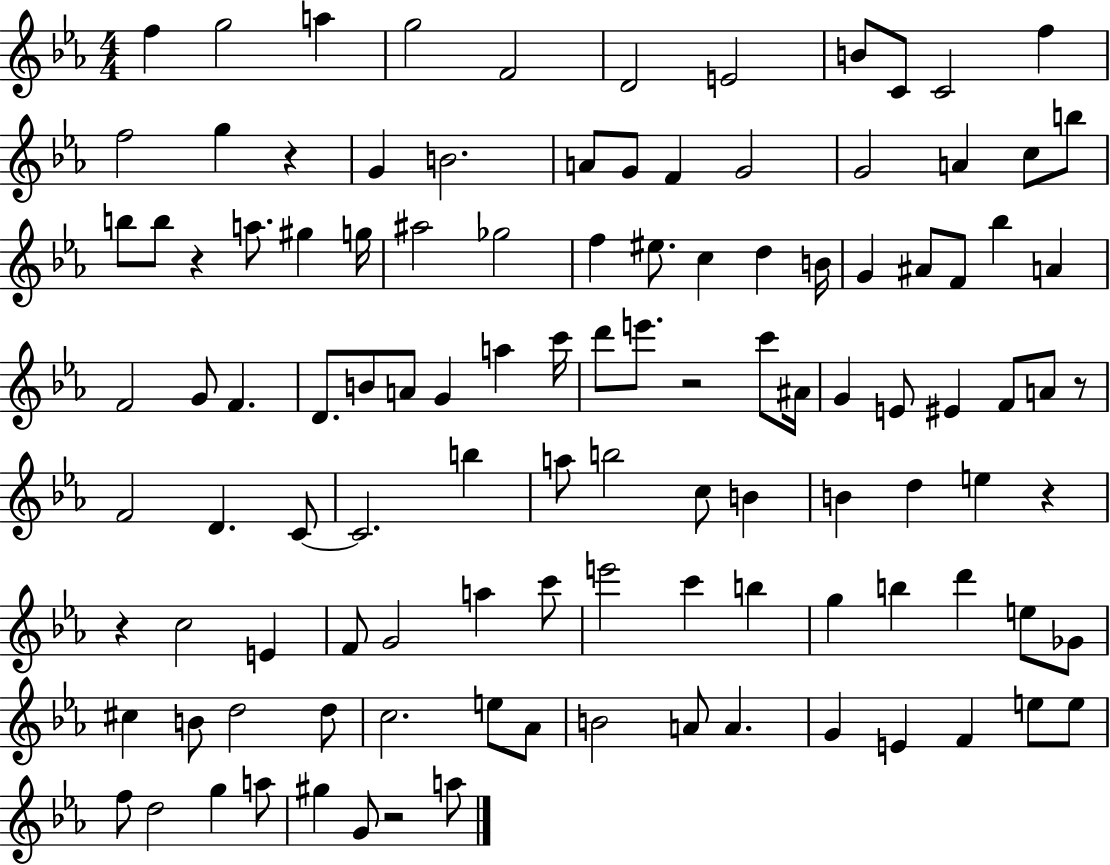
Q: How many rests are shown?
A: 7